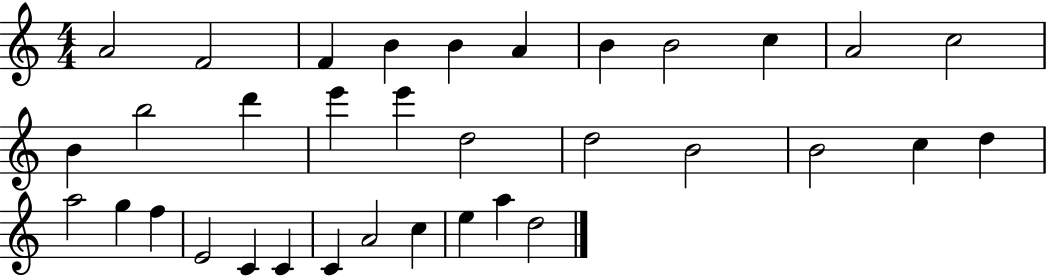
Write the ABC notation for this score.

X:1
T:
M:4/4
L:1/8
K:C
A4 F4 | F2 B2 B2 A2 | B2 B4 c2 | A4 c4 |
B2 b4 d'2 | e'2 e'2 d4 | d4 B4 | B4 c2 d2 |
a4 g2 f2 | E4 C2 C2 | C2 A4 c2 | e2 a2 d4 |]